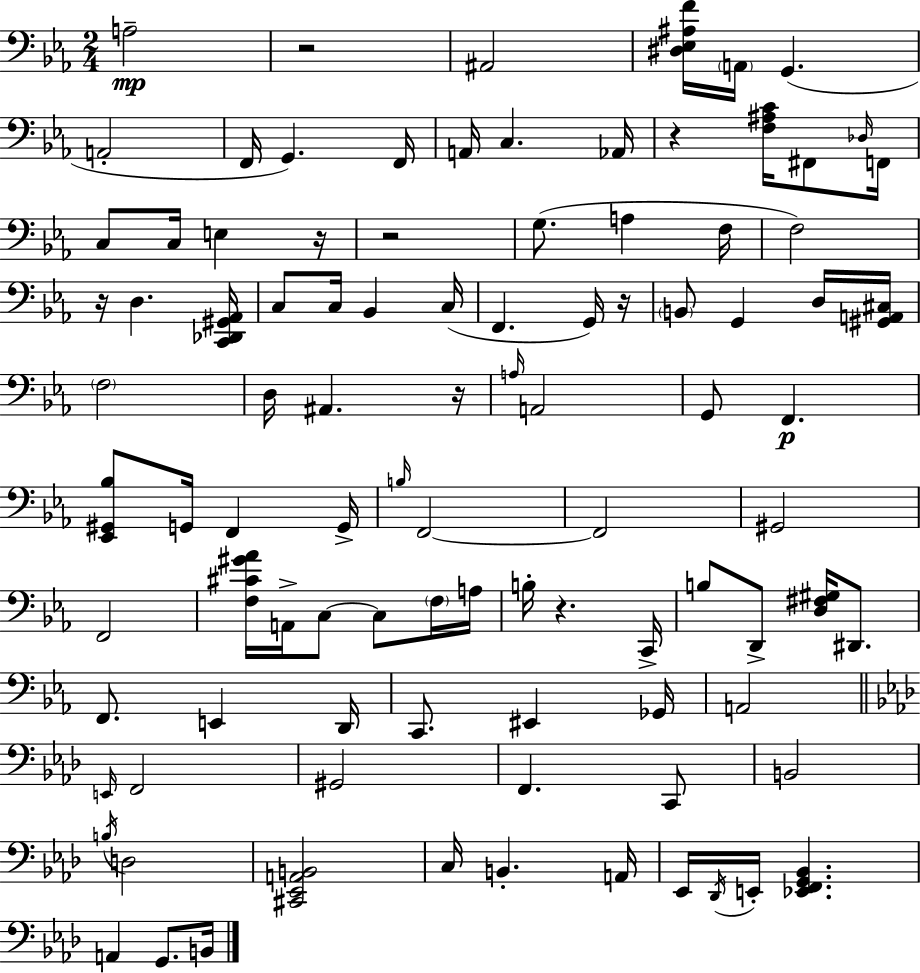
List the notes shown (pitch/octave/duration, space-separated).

A3/h R/h A#2/h [D#3,Eb3,A#3,F4]/s A2/s G2/q. A2/h F2/s G2/q. F2/s A2/s C3/q. Ab2/s R/q [F3,A#3,C4]/s F#2/e {Db3/s} F2/s C3/e C3/s E3/q R/s R/h G3/e. A3/q F3/s F3/h R/s D3/q. [C2,Db2,G#2,Ab2]/s C3/e C3/s Bb2/q C3/s F2/q. G2/s R/s B2/e G2/q D3/s [G#2,A2,C#3]/s F3/h D3/s A#2/q. R/s {A3/s} A2/h G2/e F2/q. [Eb2,G#2,Bb3]/e G2/s F2/q G2/s {B3/s} F2/h F2/h G#2/h F2/h [F3,C#4,G#4,Ab4]/s A2/s C3/e C3/e F3/s A3/s B3/s R/q. C2/s B3/e D2/e [D3,F#3,G#3]/s D#2/e. F2/e. E2/q D2/s C2/e. E#2/q Gb2/s A2/h {E2/s} F2/h G#2/h F2/q. C2/e B2/h {B3/s} D3/h [C#2,Eb2,A2,B2]/h C3/s B2/q. A2/s Eb2/s {Db2/s} E2/s [Eb2,F2,G2,Bb2]/q. A2/q G2/e. B2/s